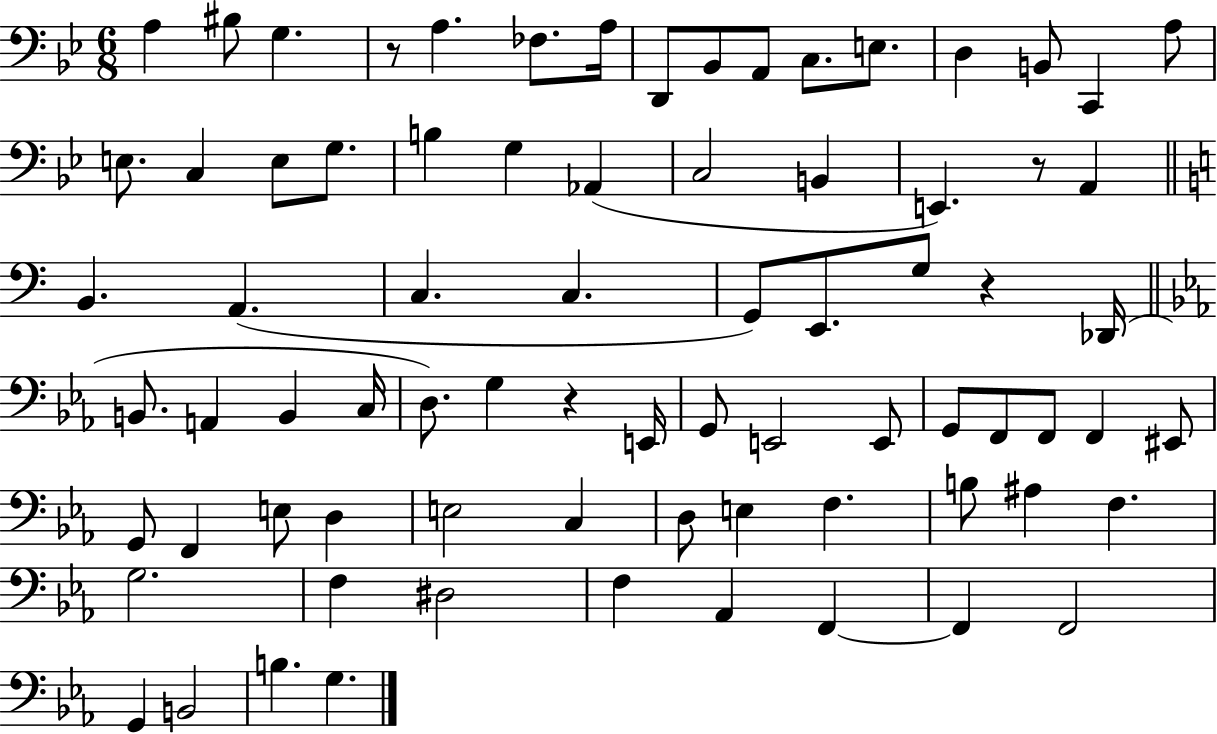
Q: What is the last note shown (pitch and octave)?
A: G3